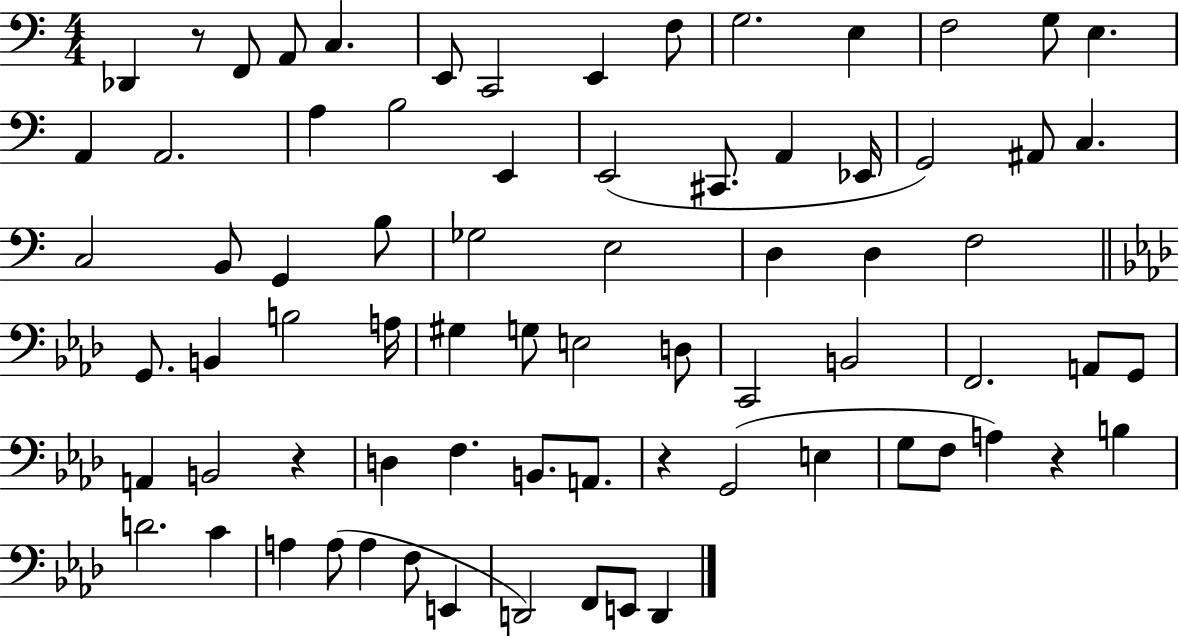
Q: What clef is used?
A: bass